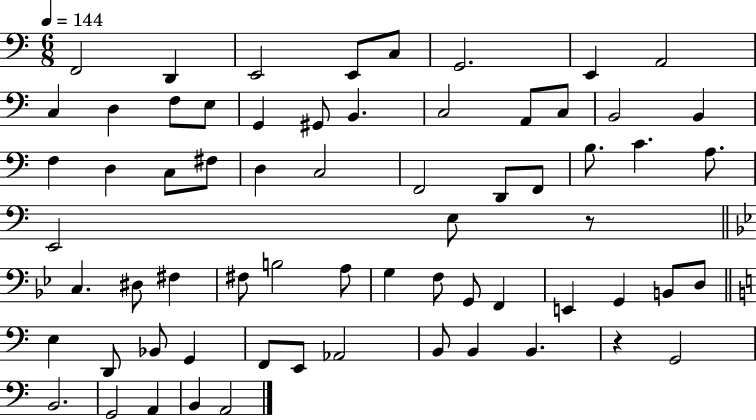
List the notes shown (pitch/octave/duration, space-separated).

F2/h D2/q E2/h E2/e C3/e G2/h. E2/q A2/h C3/q D3/q F3/e E3/e G2/q G#2/e B2/q. C3/h A2/e C3/e B2/h B2/q F3/q D3/q C3/e F#3/e D3/q C3/h F2/h D2/e F2/e B3/e. C4/q. A3/e. E2/h E3/e R/e C3/q. D#3/e F#3/q F#3/e B3/h A3/e G3/q F3/e G2/e F2/q E2/q G2/q B2/e D3/e E3/q D2/e Bb2/e G2/q F2/e E2/e Ab2/h B2/e B2/q B2/q. R/q G2/h B2/h. G2/h A2/q B2/q A2/h